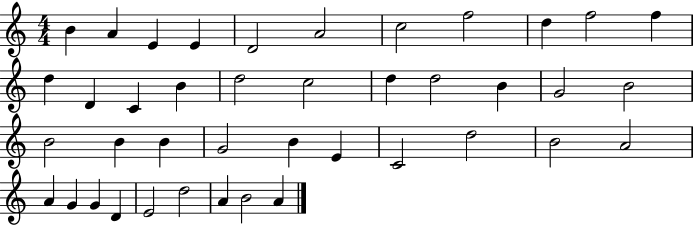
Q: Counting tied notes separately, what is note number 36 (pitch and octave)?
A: D4